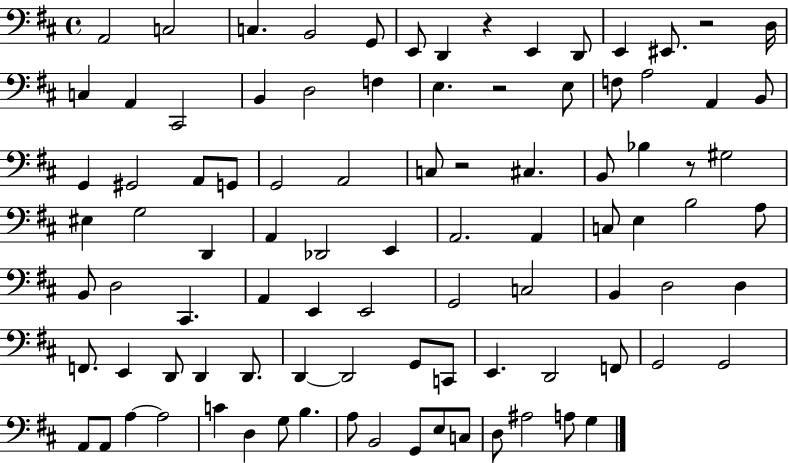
A2/h C3/h C3/q. B2/h G2/e E2/e D2/q R/q E2/q D2/e E2/q E#2/e. R/h D3/s C3/q A2/q C#2/h B2/q D3/h F3/q E3/q. R/h E3/e F3/e A3/h A2/q B2/e G2/q G#2/h A2/e G2/e G2/h A2/h C3/e R/h C#3/q. B2/e Bb3/q R/e G#3/h E#3/q G3/h D2/q A2/q Db2/h E2/q A2/h. A2/q C3/e E3/q B3/h A3/e B2/e D3/h C#2/q. A2/q E2/q E2/h G2/h C3/h B2/q D3/h D3/q F2/e. E2/q D2/e D2/q D2/e. D2/q D2/h G2/e C2/e E2/q. D2/h F2/e G2/h G2/h A2/e A2/e A3/q A3/h C4/q D3/q G3/e B3/q. A3/e B2/h G2/e E3/e C3/e D3/e A#3/h A3/e G3/q